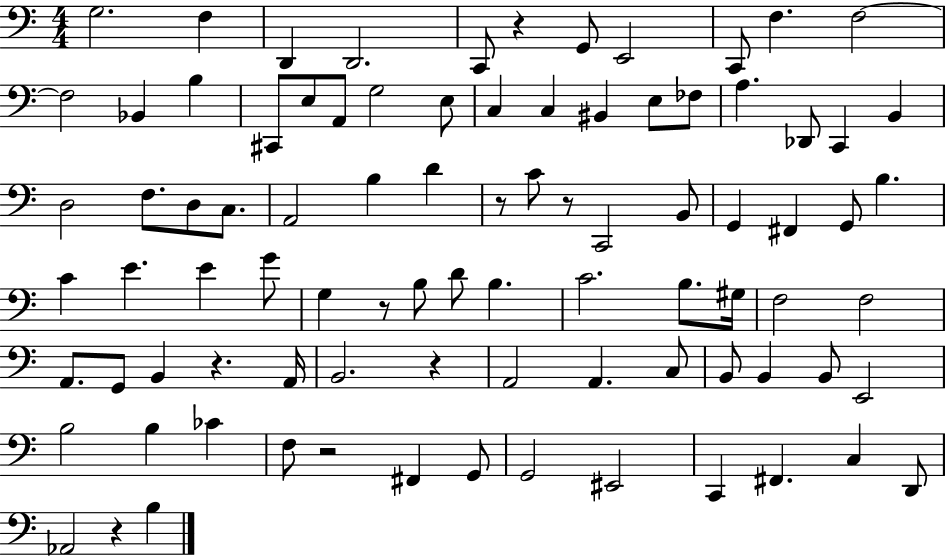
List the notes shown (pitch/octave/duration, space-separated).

G3/h. F3/q D2/q D2/h. C2/e R/q G2/e E2/h C2/e F3/q. F3/h F3/h Bb2/q B3/q C#2/e E3/e A2/e G3/h E3/e C3/q C3/q B#2/q E3/e Fb3/e A3/q. Db2/e C2/q B2/q D3/h F3/e. D3/e C3/e. A2/h B3/q D4/q R/e C4/e R/e C2/h B2/e G2/q F#2/q G2/e B3/q. C4/q E4/q. E4/q G4/e G3/q R/e B3/e D4/e B3/q. C4/h. B3/e. G#3/s F3/h F3/h A2/e. G2/e B2/q R/q. A2/s B2/h. R/q A2/h A2/q. C3/e B2/e B2/q B2/e E2/h B3/h B3/q Cb4/q F3/e R/h F#2/q G2/e G2/h E#2/h C2/q F#2/q. C3/q D2/e Ab2/h R/q B3/q